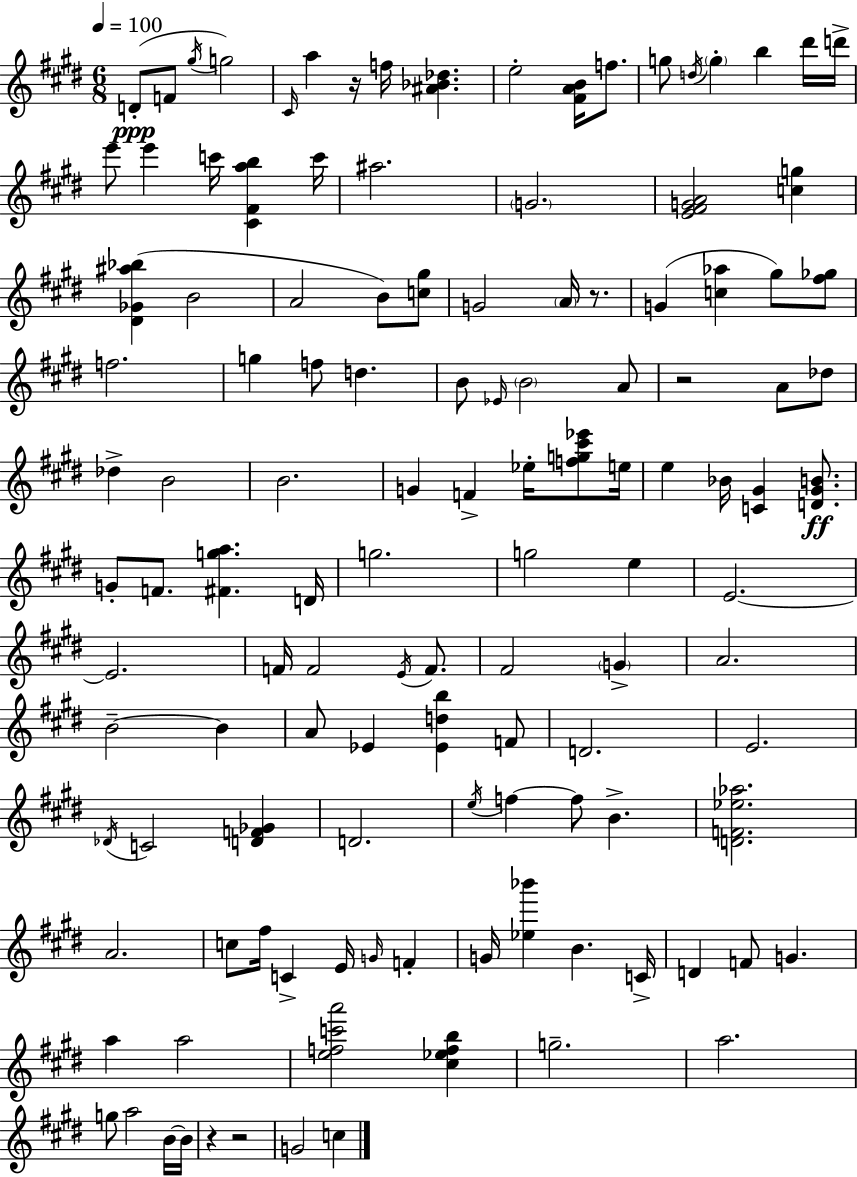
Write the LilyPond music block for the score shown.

{
  \clef treble
  \numericTimeSignature
  \time 6/8
  \key e \major
  \tempo 4 = 100
  d'8-.(\ppp f'8 \acciaccatura { gis''16 } g''2) | \grace { cis'16 } a''4 r16 f''16 <ais' bes' des''>4. | e''2-. <fis' a' b'>16 f''8. | g''8 \acciaccatura { d''16 } \parenthesize g''4-. b''4 dis'''16 d'''16-> | \break e'''8 e'''4 c'''16 <cis' fis' a'' b''>4 c'''16 | ais''2. | \parenthesize g'2. | <e' fis' g' a'>2 <c'' g''>4 | \break <dis' ges' ais'' bes''>4( b'2 | a'2 b'8) <c'' gis''>8 | g'2 \parenthesize a'16 r8. | g'4( <c'' aes''>4 gis''8) <fis'' ges''>8 | \break f''2. | g''4 f''8 d''4. | b'8 \grace { ees'16 } \parenthesize b'2 a'8 | r2 a'8 des''8 | \break des''4-> b'2 | b'2. | g'4 f'4-> ees''16-. <f'' g'' cis''' ees'''>8 e''16 | e''4 bes'16 <c' gis'>4 <d' gis' b'>8.\ff | \break g'8-. f'8. <fis' g'' a''>4. d'16 | g''2. | g''2 e''4 | e'2.~ | \break e'2. | f'16 f'2 \acciaccatura { e'16 } f'8. | fis'2 \parenthesize g'4-> | a'2. | \break b'2--~ b'4 | a'8 ees'4 <ees' d'' b''>4 f'8 | d'2. | e'2. | \break \acciaccatura { des'16 } c'2 <d' f' ges'>4 | d'2. | \acciaccatura { e''16 } f''4~ f''8 b'4.-> | <d' f' ees'' aes''>2. | \break a'2. | c''8 fis''16 c'4-> e'16 \grace { g'16 } f'4-. | g'16 <ees'' bes'''>4 b'4. c'16-> | d'4 f'8 g'4. | \break a''4 a''2 | <e'' f'' c''' a'''>2 <cis'' ees'' f'' b''>4 | g''2.-- | a''2. | \break g''8 a''2 b'16~ b'16 | r4 r2 | g'2 c''4 | \bar "|."
}